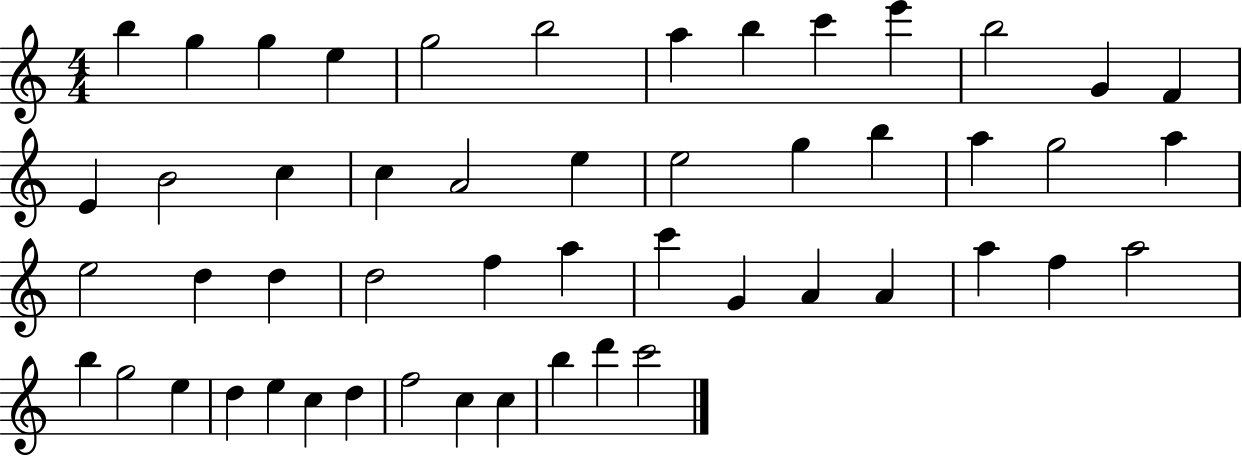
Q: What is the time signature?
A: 4/4